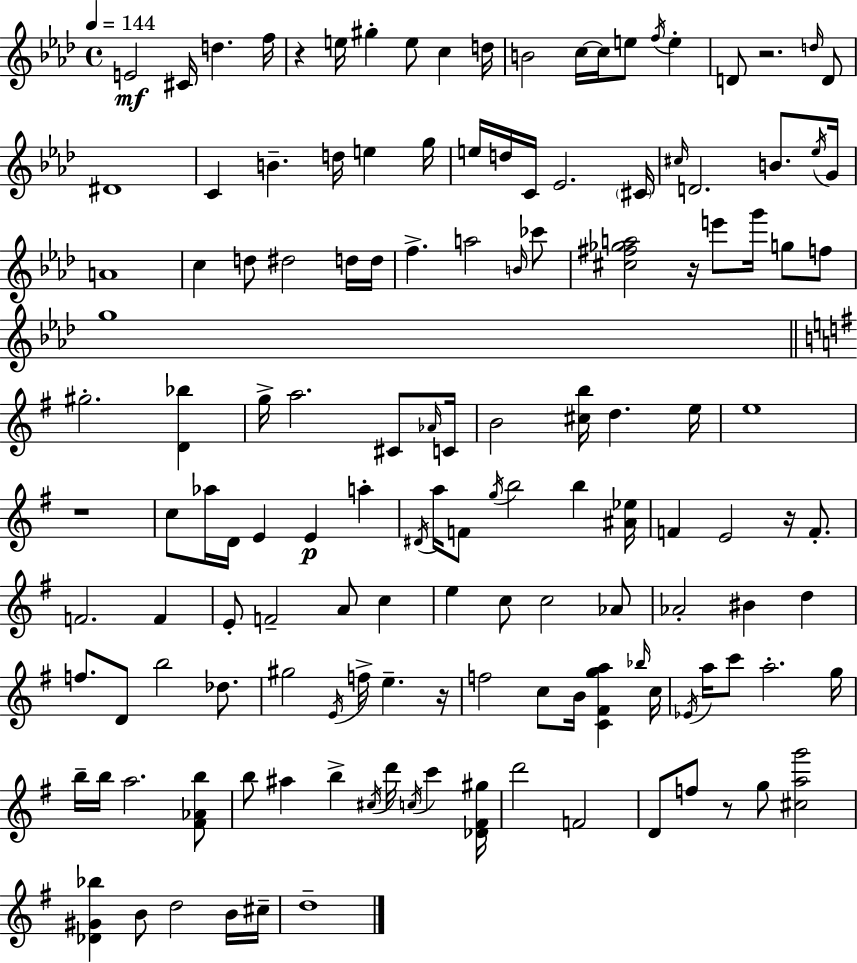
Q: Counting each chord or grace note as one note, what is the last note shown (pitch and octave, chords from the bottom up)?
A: D5